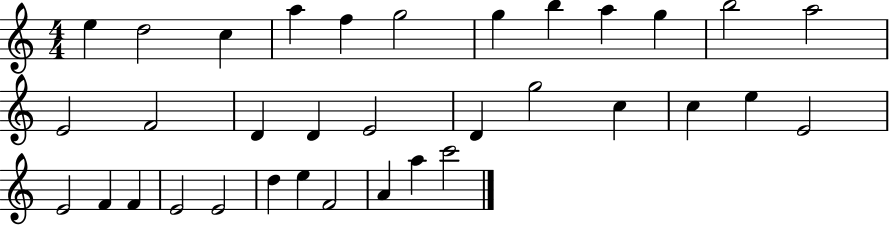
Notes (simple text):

E5/q D5/h C5/q A5/q F5/q G5/h G5/q B5/q A5/q G5/q B5/h A5/h E4/h F4/h D4/q D4/q E4/h D4/q G5/h C5/q C5/q E5/q E4/h E4/h F4/q F4/q E4/h E4/h D5/q E5/q F4/h A4/q A5/q C6/h